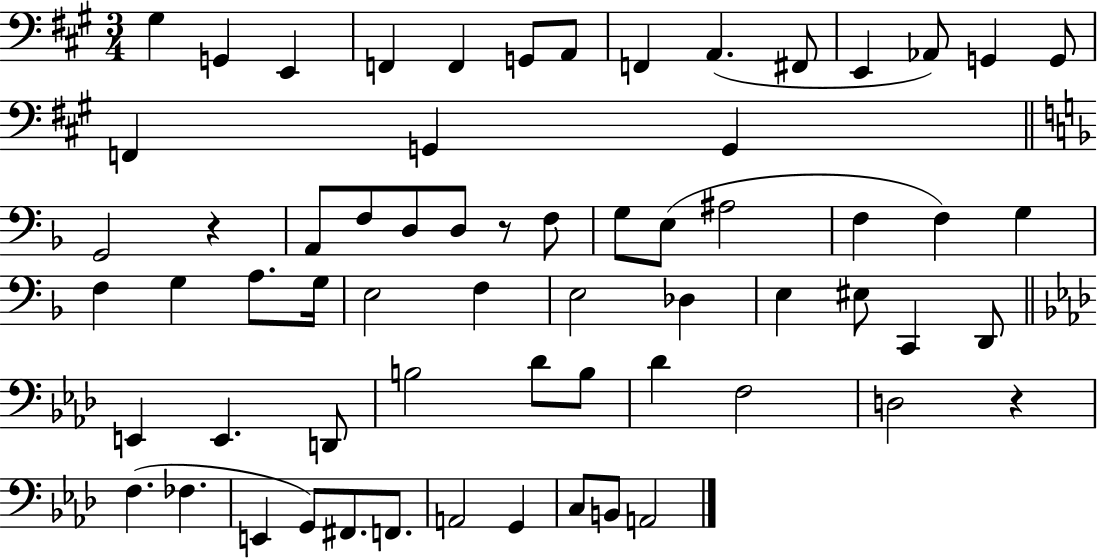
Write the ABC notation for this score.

X:1
T:
M:3/4
L:1/8
K:A clef=bass
G,2 =G,,2 E,,2 | =F,,2 =F,,2 =G,, A,, | =F,,2 (A,,3 ^F,, | E,,2 _A,,) =G,,2 =G,, |
=F,,2 =G,,2 =G,,2 ||
K:Dm clef=bass
G,,4 z2 | A,, F, D, D, z F, | G, (E, ^A,4 | F,2 F,2) G,2 |
F,2 G,2 A,3/2 G,/2 | E,4 F,2 | E,4 _D,2 | E,2 ^E, C,,2 D,, ||
K:Ab clef=bass
=E,,2 =E,,3 =D,, | =B,4 D =B, | D2 F,4 | =D,4 z2 |
(F,3 _F,3 | =E,,2 G,,) ^F,,3/2 =F,,3/2 | =A,,4 G,,2 | C, =B,, =A,,4 |]